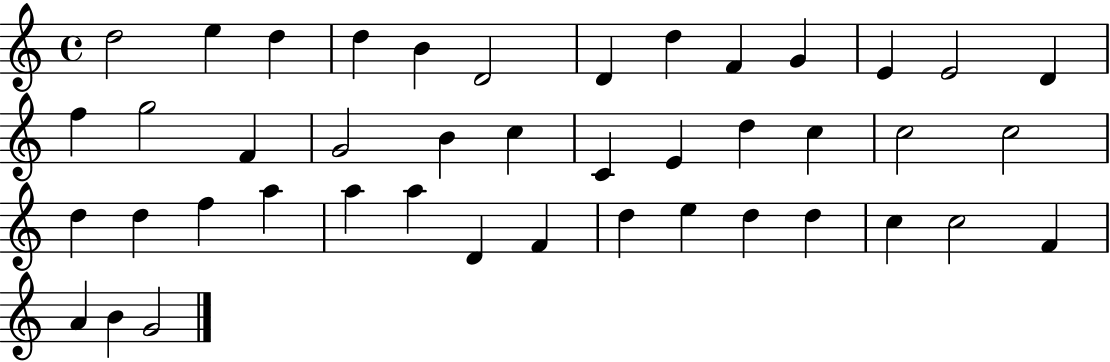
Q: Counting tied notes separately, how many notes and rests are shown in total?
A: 43